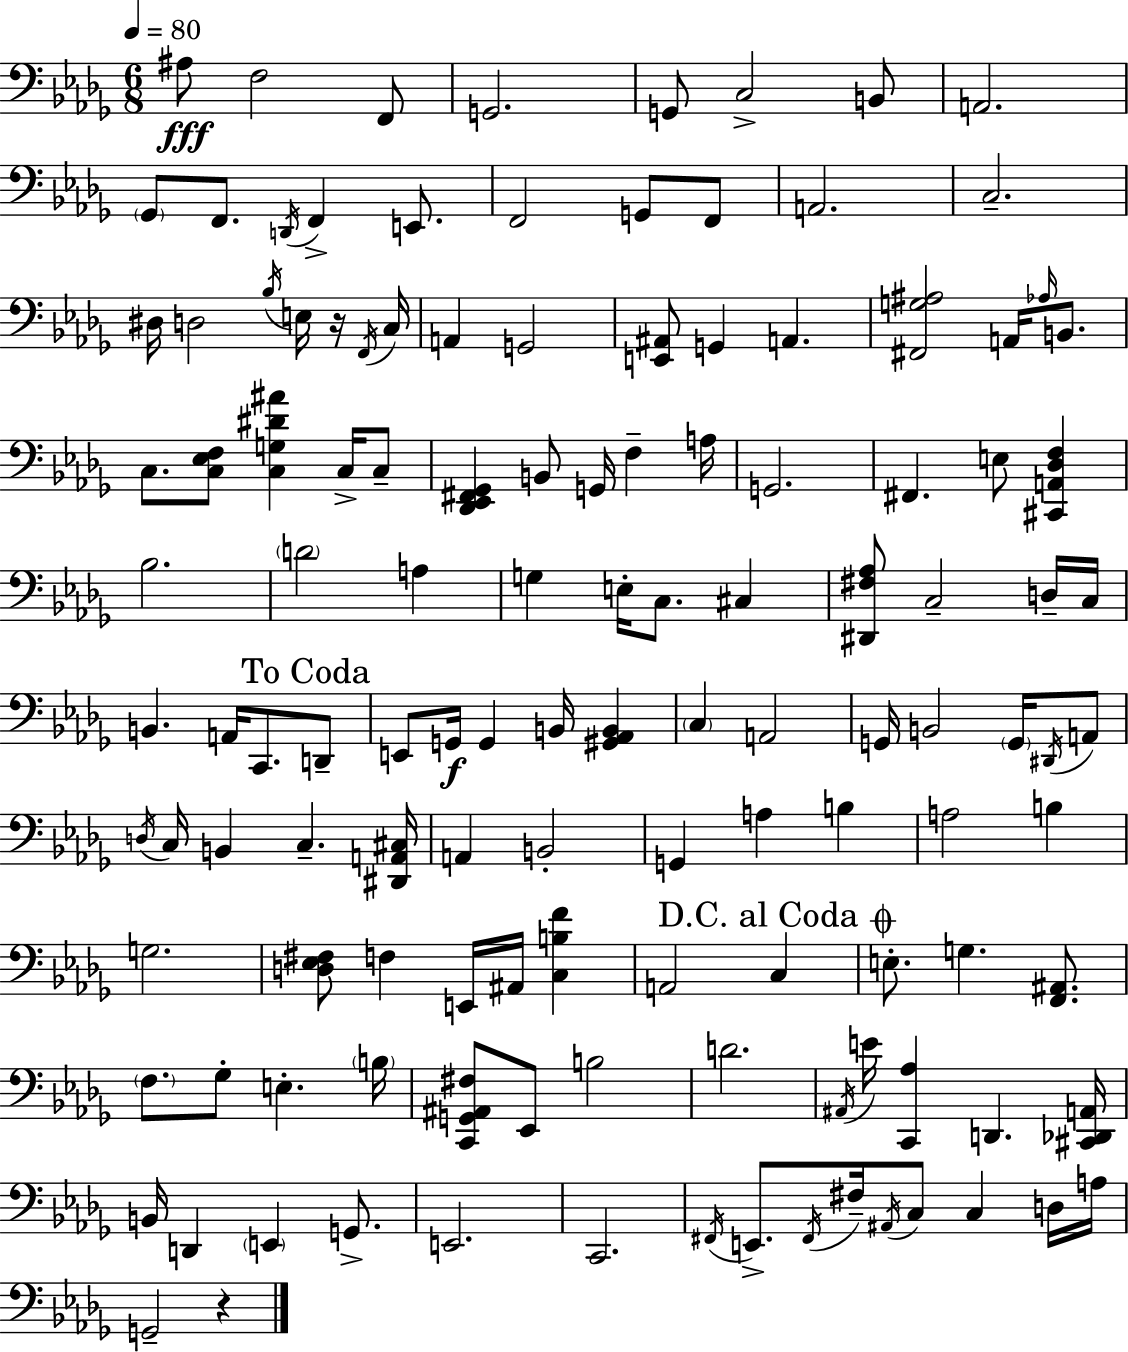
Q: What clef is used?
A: bass